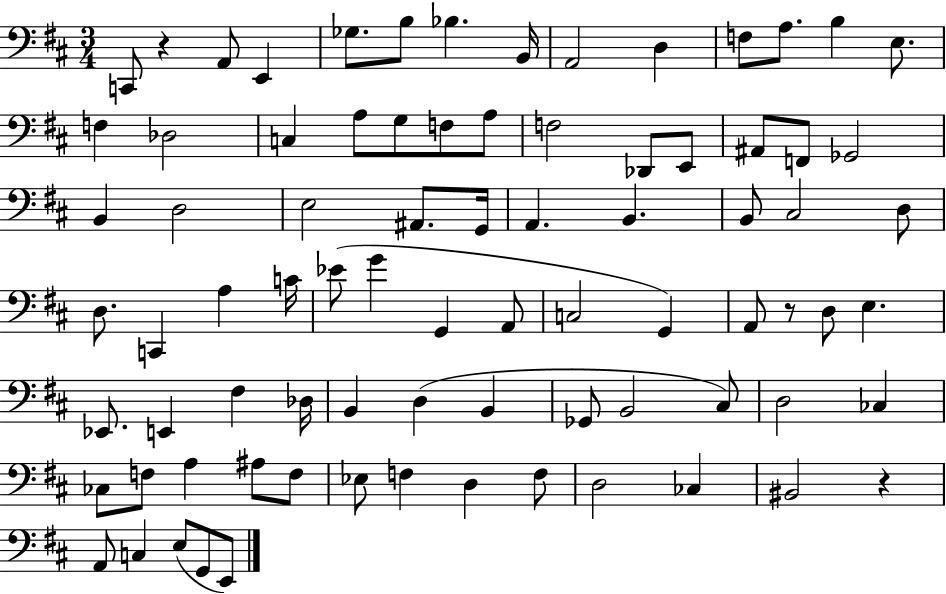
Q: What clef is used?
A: bass